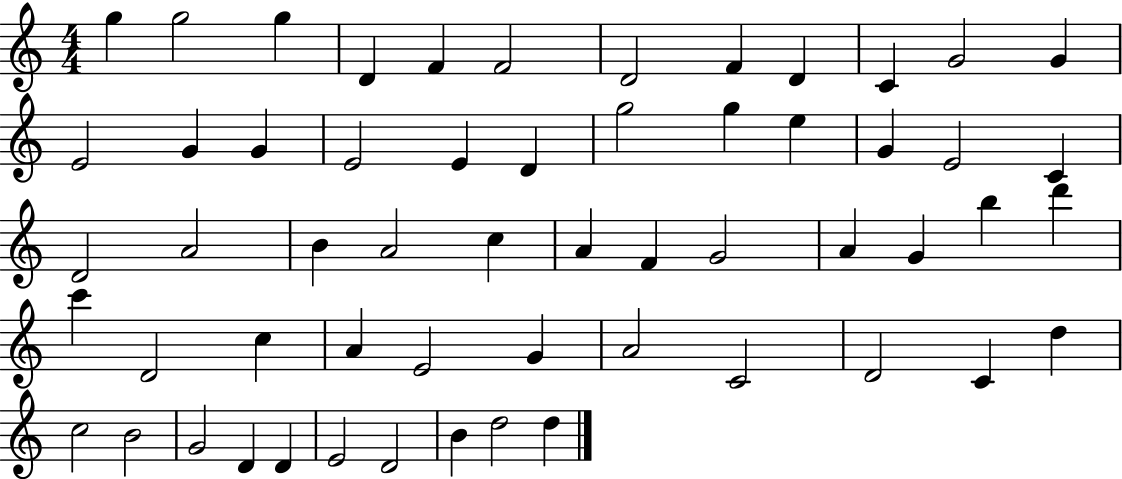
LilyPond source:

{
  \clef treble
  \numericTimeSignature
  \time 4/4
  \key c \major
  g''4 g''2 g''4 | d'4 f'4 f'2 | d'2 f'4 d'4 | c'4 g'2 g'4 | \break e'2 g'4 g'4 | e'2 e'4 d'4 | g''2 g''4 e''4 | g'4 e'2 c'4 | \break d'2 a'2 | b'4 a'2 c''4 | a'4 f'4 g'2 | a'4 g'4 b''4 d'''4 | \break c'''4 d'2 c''4 | a'4 e'2 g'4 | a'2 c'2 | d'2 c'4 d''4 | \break c''2 b'2 | g'2 d'4 d'4 | e'2 d'2 | b'4 d''2 d''4 | \break \bar "|."
}